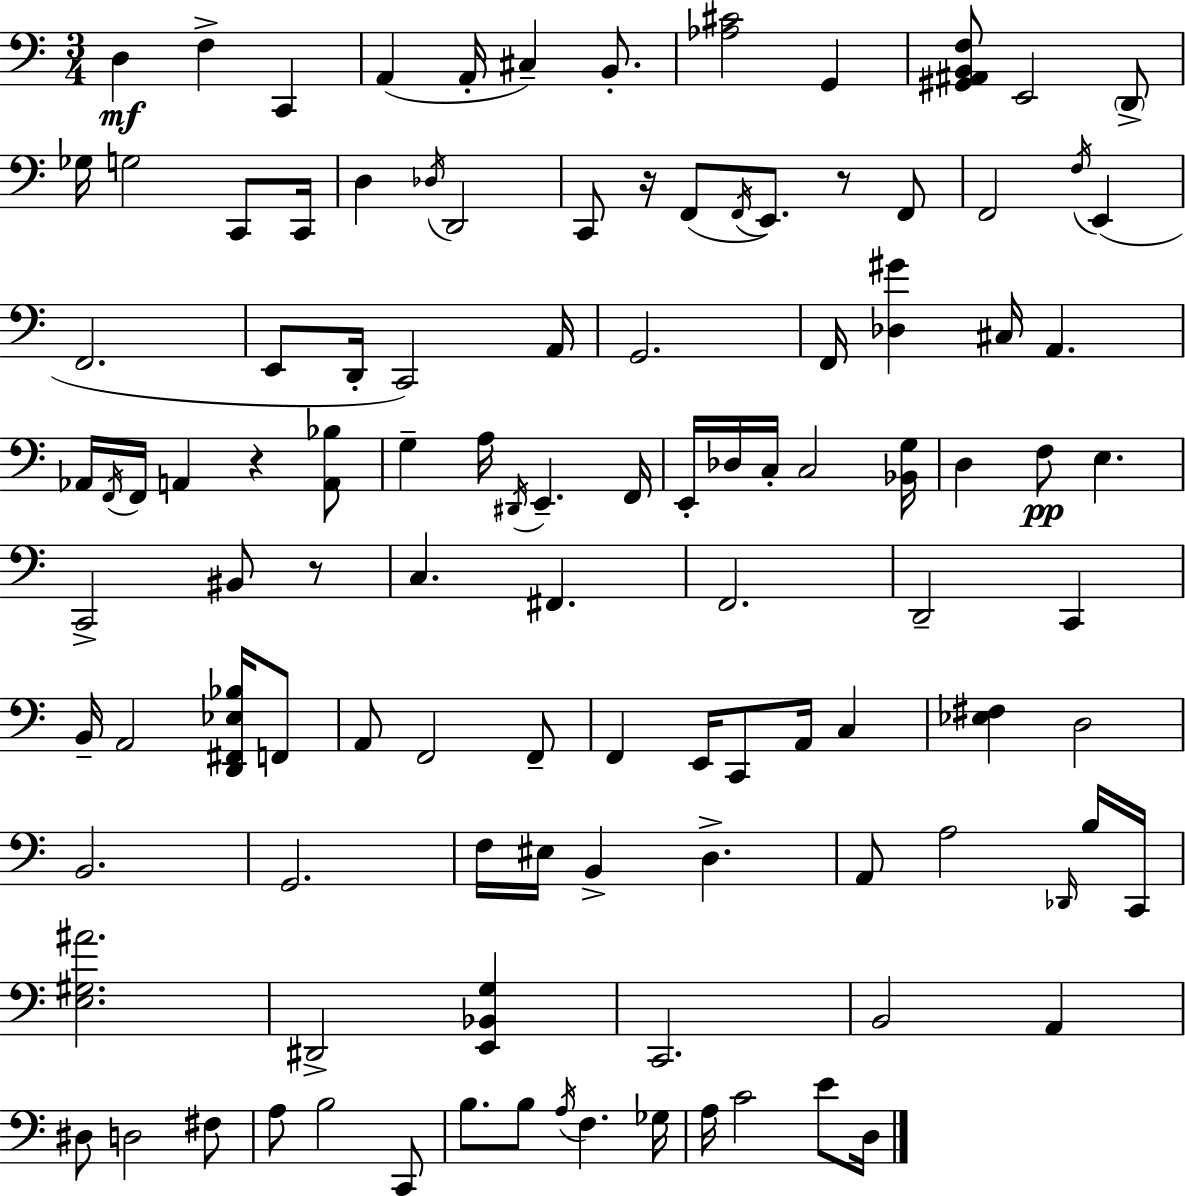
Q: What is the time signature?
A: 3/4